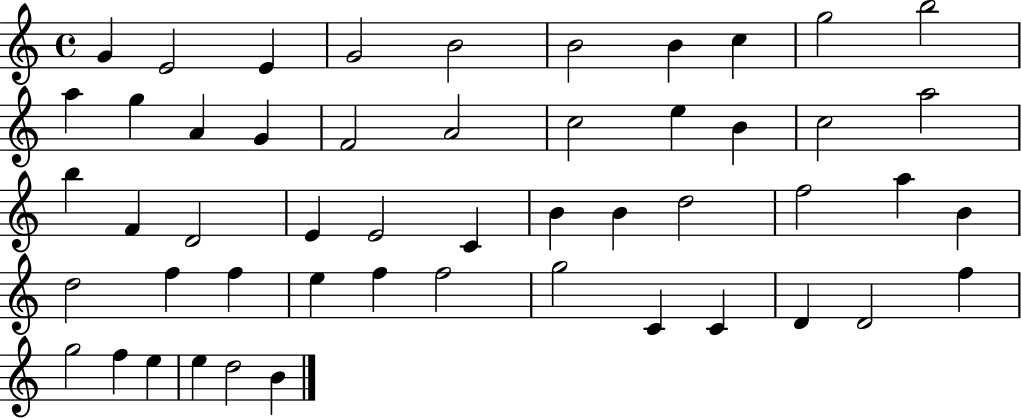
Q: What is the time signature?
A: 4/4